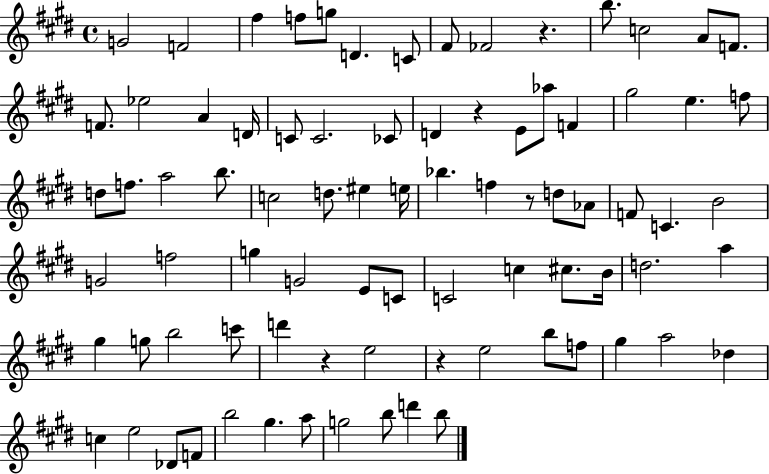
{
  \clef treble
  \time 4/4
  \defaultTimeSignature
  \key e \major
  g'2 f'2 | fis''4 f''8 g''8 d'4. c'8 | fis'8 fes'2 r4. | b''8. c''2 a'8 f'8. | \break f'8. ees''2 a'4 d'16 | c'8 c'2. ces'8 | d'4 r4 e'8 aes''8 f'4 | gis''2 e''4. f''8 | \break d''8 f''8. a''2 b''8. | c''2 d''8. eis''4 e''16 | bes''4. f''4 r8 d''8 aes'8 | f'8 c'4. b'2 | \break g'2 f''2 | g''4 g'2 e'8 c'8 | c'2 c''4 cis''8. b'16 | d''2. a''4 | \break gis''4 g''8 b''2 c'''8 | d'''4 r4 e''2 | r4 e''2 b''8 f''8 | gis''4 a''2 des''4 | \break c''4 e''2 des'8 f'8 | b''2 gis''4. a''8 | g''2 b''8 d'''4 b''8 | \bar "|."
}